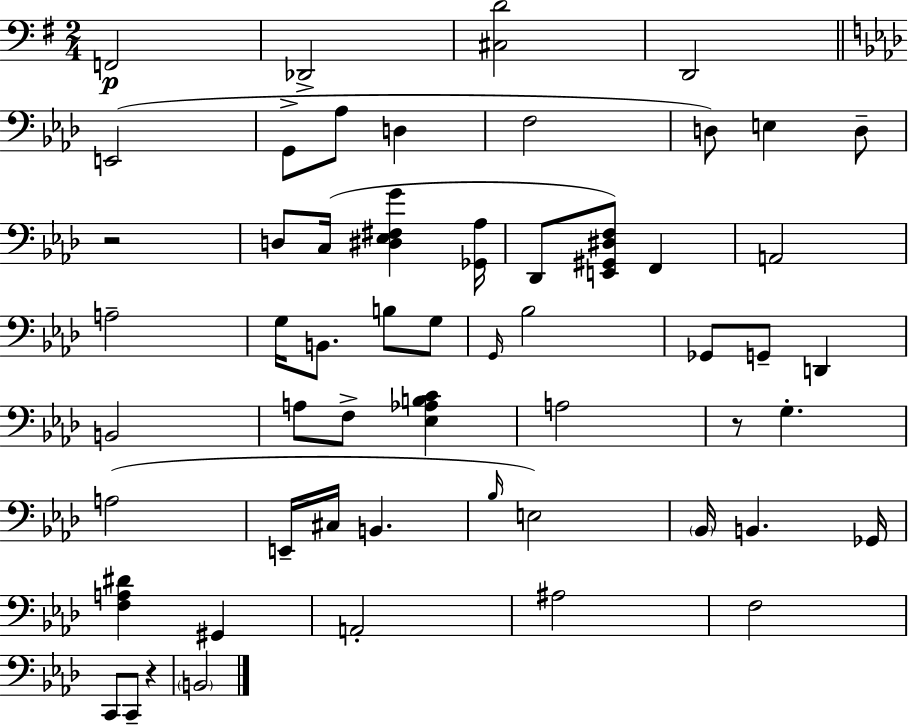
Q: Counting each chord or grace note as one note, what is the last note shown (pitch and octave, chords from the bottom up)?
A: B2